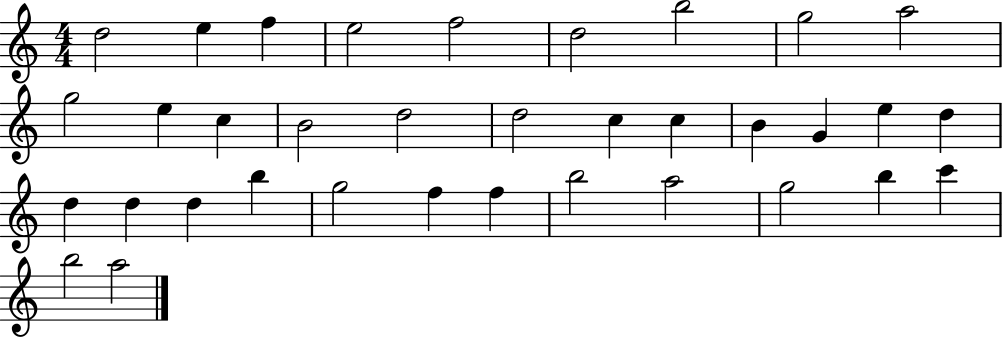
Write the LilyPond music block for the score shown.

{
  \clef treble
  \numericTimeSignature
  \time 4/4
  \key c \major
  d''2 e''4 f''4 | e''2 f''2 | d''2 b''2 | g''2 a''2 | \break g''2 e''4 c''4 | b'2 d''2 | d''2 c''4 c''4 | b'4 g'4 e''4 d''4 | \break d''4 d''4 d''4 b''4 | g''2 f''4 f''4 | b''2 a''2 | g''2 b''4 c'''4 | \break b''2 a''2 | \bar "|."
}